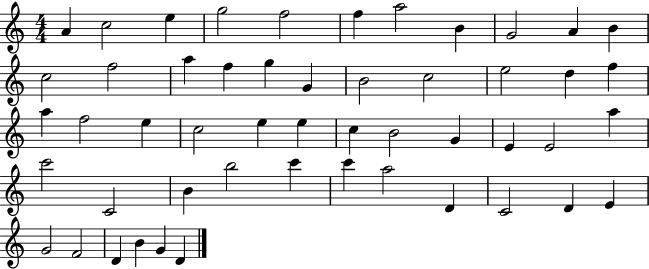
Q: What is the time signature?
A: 4/4